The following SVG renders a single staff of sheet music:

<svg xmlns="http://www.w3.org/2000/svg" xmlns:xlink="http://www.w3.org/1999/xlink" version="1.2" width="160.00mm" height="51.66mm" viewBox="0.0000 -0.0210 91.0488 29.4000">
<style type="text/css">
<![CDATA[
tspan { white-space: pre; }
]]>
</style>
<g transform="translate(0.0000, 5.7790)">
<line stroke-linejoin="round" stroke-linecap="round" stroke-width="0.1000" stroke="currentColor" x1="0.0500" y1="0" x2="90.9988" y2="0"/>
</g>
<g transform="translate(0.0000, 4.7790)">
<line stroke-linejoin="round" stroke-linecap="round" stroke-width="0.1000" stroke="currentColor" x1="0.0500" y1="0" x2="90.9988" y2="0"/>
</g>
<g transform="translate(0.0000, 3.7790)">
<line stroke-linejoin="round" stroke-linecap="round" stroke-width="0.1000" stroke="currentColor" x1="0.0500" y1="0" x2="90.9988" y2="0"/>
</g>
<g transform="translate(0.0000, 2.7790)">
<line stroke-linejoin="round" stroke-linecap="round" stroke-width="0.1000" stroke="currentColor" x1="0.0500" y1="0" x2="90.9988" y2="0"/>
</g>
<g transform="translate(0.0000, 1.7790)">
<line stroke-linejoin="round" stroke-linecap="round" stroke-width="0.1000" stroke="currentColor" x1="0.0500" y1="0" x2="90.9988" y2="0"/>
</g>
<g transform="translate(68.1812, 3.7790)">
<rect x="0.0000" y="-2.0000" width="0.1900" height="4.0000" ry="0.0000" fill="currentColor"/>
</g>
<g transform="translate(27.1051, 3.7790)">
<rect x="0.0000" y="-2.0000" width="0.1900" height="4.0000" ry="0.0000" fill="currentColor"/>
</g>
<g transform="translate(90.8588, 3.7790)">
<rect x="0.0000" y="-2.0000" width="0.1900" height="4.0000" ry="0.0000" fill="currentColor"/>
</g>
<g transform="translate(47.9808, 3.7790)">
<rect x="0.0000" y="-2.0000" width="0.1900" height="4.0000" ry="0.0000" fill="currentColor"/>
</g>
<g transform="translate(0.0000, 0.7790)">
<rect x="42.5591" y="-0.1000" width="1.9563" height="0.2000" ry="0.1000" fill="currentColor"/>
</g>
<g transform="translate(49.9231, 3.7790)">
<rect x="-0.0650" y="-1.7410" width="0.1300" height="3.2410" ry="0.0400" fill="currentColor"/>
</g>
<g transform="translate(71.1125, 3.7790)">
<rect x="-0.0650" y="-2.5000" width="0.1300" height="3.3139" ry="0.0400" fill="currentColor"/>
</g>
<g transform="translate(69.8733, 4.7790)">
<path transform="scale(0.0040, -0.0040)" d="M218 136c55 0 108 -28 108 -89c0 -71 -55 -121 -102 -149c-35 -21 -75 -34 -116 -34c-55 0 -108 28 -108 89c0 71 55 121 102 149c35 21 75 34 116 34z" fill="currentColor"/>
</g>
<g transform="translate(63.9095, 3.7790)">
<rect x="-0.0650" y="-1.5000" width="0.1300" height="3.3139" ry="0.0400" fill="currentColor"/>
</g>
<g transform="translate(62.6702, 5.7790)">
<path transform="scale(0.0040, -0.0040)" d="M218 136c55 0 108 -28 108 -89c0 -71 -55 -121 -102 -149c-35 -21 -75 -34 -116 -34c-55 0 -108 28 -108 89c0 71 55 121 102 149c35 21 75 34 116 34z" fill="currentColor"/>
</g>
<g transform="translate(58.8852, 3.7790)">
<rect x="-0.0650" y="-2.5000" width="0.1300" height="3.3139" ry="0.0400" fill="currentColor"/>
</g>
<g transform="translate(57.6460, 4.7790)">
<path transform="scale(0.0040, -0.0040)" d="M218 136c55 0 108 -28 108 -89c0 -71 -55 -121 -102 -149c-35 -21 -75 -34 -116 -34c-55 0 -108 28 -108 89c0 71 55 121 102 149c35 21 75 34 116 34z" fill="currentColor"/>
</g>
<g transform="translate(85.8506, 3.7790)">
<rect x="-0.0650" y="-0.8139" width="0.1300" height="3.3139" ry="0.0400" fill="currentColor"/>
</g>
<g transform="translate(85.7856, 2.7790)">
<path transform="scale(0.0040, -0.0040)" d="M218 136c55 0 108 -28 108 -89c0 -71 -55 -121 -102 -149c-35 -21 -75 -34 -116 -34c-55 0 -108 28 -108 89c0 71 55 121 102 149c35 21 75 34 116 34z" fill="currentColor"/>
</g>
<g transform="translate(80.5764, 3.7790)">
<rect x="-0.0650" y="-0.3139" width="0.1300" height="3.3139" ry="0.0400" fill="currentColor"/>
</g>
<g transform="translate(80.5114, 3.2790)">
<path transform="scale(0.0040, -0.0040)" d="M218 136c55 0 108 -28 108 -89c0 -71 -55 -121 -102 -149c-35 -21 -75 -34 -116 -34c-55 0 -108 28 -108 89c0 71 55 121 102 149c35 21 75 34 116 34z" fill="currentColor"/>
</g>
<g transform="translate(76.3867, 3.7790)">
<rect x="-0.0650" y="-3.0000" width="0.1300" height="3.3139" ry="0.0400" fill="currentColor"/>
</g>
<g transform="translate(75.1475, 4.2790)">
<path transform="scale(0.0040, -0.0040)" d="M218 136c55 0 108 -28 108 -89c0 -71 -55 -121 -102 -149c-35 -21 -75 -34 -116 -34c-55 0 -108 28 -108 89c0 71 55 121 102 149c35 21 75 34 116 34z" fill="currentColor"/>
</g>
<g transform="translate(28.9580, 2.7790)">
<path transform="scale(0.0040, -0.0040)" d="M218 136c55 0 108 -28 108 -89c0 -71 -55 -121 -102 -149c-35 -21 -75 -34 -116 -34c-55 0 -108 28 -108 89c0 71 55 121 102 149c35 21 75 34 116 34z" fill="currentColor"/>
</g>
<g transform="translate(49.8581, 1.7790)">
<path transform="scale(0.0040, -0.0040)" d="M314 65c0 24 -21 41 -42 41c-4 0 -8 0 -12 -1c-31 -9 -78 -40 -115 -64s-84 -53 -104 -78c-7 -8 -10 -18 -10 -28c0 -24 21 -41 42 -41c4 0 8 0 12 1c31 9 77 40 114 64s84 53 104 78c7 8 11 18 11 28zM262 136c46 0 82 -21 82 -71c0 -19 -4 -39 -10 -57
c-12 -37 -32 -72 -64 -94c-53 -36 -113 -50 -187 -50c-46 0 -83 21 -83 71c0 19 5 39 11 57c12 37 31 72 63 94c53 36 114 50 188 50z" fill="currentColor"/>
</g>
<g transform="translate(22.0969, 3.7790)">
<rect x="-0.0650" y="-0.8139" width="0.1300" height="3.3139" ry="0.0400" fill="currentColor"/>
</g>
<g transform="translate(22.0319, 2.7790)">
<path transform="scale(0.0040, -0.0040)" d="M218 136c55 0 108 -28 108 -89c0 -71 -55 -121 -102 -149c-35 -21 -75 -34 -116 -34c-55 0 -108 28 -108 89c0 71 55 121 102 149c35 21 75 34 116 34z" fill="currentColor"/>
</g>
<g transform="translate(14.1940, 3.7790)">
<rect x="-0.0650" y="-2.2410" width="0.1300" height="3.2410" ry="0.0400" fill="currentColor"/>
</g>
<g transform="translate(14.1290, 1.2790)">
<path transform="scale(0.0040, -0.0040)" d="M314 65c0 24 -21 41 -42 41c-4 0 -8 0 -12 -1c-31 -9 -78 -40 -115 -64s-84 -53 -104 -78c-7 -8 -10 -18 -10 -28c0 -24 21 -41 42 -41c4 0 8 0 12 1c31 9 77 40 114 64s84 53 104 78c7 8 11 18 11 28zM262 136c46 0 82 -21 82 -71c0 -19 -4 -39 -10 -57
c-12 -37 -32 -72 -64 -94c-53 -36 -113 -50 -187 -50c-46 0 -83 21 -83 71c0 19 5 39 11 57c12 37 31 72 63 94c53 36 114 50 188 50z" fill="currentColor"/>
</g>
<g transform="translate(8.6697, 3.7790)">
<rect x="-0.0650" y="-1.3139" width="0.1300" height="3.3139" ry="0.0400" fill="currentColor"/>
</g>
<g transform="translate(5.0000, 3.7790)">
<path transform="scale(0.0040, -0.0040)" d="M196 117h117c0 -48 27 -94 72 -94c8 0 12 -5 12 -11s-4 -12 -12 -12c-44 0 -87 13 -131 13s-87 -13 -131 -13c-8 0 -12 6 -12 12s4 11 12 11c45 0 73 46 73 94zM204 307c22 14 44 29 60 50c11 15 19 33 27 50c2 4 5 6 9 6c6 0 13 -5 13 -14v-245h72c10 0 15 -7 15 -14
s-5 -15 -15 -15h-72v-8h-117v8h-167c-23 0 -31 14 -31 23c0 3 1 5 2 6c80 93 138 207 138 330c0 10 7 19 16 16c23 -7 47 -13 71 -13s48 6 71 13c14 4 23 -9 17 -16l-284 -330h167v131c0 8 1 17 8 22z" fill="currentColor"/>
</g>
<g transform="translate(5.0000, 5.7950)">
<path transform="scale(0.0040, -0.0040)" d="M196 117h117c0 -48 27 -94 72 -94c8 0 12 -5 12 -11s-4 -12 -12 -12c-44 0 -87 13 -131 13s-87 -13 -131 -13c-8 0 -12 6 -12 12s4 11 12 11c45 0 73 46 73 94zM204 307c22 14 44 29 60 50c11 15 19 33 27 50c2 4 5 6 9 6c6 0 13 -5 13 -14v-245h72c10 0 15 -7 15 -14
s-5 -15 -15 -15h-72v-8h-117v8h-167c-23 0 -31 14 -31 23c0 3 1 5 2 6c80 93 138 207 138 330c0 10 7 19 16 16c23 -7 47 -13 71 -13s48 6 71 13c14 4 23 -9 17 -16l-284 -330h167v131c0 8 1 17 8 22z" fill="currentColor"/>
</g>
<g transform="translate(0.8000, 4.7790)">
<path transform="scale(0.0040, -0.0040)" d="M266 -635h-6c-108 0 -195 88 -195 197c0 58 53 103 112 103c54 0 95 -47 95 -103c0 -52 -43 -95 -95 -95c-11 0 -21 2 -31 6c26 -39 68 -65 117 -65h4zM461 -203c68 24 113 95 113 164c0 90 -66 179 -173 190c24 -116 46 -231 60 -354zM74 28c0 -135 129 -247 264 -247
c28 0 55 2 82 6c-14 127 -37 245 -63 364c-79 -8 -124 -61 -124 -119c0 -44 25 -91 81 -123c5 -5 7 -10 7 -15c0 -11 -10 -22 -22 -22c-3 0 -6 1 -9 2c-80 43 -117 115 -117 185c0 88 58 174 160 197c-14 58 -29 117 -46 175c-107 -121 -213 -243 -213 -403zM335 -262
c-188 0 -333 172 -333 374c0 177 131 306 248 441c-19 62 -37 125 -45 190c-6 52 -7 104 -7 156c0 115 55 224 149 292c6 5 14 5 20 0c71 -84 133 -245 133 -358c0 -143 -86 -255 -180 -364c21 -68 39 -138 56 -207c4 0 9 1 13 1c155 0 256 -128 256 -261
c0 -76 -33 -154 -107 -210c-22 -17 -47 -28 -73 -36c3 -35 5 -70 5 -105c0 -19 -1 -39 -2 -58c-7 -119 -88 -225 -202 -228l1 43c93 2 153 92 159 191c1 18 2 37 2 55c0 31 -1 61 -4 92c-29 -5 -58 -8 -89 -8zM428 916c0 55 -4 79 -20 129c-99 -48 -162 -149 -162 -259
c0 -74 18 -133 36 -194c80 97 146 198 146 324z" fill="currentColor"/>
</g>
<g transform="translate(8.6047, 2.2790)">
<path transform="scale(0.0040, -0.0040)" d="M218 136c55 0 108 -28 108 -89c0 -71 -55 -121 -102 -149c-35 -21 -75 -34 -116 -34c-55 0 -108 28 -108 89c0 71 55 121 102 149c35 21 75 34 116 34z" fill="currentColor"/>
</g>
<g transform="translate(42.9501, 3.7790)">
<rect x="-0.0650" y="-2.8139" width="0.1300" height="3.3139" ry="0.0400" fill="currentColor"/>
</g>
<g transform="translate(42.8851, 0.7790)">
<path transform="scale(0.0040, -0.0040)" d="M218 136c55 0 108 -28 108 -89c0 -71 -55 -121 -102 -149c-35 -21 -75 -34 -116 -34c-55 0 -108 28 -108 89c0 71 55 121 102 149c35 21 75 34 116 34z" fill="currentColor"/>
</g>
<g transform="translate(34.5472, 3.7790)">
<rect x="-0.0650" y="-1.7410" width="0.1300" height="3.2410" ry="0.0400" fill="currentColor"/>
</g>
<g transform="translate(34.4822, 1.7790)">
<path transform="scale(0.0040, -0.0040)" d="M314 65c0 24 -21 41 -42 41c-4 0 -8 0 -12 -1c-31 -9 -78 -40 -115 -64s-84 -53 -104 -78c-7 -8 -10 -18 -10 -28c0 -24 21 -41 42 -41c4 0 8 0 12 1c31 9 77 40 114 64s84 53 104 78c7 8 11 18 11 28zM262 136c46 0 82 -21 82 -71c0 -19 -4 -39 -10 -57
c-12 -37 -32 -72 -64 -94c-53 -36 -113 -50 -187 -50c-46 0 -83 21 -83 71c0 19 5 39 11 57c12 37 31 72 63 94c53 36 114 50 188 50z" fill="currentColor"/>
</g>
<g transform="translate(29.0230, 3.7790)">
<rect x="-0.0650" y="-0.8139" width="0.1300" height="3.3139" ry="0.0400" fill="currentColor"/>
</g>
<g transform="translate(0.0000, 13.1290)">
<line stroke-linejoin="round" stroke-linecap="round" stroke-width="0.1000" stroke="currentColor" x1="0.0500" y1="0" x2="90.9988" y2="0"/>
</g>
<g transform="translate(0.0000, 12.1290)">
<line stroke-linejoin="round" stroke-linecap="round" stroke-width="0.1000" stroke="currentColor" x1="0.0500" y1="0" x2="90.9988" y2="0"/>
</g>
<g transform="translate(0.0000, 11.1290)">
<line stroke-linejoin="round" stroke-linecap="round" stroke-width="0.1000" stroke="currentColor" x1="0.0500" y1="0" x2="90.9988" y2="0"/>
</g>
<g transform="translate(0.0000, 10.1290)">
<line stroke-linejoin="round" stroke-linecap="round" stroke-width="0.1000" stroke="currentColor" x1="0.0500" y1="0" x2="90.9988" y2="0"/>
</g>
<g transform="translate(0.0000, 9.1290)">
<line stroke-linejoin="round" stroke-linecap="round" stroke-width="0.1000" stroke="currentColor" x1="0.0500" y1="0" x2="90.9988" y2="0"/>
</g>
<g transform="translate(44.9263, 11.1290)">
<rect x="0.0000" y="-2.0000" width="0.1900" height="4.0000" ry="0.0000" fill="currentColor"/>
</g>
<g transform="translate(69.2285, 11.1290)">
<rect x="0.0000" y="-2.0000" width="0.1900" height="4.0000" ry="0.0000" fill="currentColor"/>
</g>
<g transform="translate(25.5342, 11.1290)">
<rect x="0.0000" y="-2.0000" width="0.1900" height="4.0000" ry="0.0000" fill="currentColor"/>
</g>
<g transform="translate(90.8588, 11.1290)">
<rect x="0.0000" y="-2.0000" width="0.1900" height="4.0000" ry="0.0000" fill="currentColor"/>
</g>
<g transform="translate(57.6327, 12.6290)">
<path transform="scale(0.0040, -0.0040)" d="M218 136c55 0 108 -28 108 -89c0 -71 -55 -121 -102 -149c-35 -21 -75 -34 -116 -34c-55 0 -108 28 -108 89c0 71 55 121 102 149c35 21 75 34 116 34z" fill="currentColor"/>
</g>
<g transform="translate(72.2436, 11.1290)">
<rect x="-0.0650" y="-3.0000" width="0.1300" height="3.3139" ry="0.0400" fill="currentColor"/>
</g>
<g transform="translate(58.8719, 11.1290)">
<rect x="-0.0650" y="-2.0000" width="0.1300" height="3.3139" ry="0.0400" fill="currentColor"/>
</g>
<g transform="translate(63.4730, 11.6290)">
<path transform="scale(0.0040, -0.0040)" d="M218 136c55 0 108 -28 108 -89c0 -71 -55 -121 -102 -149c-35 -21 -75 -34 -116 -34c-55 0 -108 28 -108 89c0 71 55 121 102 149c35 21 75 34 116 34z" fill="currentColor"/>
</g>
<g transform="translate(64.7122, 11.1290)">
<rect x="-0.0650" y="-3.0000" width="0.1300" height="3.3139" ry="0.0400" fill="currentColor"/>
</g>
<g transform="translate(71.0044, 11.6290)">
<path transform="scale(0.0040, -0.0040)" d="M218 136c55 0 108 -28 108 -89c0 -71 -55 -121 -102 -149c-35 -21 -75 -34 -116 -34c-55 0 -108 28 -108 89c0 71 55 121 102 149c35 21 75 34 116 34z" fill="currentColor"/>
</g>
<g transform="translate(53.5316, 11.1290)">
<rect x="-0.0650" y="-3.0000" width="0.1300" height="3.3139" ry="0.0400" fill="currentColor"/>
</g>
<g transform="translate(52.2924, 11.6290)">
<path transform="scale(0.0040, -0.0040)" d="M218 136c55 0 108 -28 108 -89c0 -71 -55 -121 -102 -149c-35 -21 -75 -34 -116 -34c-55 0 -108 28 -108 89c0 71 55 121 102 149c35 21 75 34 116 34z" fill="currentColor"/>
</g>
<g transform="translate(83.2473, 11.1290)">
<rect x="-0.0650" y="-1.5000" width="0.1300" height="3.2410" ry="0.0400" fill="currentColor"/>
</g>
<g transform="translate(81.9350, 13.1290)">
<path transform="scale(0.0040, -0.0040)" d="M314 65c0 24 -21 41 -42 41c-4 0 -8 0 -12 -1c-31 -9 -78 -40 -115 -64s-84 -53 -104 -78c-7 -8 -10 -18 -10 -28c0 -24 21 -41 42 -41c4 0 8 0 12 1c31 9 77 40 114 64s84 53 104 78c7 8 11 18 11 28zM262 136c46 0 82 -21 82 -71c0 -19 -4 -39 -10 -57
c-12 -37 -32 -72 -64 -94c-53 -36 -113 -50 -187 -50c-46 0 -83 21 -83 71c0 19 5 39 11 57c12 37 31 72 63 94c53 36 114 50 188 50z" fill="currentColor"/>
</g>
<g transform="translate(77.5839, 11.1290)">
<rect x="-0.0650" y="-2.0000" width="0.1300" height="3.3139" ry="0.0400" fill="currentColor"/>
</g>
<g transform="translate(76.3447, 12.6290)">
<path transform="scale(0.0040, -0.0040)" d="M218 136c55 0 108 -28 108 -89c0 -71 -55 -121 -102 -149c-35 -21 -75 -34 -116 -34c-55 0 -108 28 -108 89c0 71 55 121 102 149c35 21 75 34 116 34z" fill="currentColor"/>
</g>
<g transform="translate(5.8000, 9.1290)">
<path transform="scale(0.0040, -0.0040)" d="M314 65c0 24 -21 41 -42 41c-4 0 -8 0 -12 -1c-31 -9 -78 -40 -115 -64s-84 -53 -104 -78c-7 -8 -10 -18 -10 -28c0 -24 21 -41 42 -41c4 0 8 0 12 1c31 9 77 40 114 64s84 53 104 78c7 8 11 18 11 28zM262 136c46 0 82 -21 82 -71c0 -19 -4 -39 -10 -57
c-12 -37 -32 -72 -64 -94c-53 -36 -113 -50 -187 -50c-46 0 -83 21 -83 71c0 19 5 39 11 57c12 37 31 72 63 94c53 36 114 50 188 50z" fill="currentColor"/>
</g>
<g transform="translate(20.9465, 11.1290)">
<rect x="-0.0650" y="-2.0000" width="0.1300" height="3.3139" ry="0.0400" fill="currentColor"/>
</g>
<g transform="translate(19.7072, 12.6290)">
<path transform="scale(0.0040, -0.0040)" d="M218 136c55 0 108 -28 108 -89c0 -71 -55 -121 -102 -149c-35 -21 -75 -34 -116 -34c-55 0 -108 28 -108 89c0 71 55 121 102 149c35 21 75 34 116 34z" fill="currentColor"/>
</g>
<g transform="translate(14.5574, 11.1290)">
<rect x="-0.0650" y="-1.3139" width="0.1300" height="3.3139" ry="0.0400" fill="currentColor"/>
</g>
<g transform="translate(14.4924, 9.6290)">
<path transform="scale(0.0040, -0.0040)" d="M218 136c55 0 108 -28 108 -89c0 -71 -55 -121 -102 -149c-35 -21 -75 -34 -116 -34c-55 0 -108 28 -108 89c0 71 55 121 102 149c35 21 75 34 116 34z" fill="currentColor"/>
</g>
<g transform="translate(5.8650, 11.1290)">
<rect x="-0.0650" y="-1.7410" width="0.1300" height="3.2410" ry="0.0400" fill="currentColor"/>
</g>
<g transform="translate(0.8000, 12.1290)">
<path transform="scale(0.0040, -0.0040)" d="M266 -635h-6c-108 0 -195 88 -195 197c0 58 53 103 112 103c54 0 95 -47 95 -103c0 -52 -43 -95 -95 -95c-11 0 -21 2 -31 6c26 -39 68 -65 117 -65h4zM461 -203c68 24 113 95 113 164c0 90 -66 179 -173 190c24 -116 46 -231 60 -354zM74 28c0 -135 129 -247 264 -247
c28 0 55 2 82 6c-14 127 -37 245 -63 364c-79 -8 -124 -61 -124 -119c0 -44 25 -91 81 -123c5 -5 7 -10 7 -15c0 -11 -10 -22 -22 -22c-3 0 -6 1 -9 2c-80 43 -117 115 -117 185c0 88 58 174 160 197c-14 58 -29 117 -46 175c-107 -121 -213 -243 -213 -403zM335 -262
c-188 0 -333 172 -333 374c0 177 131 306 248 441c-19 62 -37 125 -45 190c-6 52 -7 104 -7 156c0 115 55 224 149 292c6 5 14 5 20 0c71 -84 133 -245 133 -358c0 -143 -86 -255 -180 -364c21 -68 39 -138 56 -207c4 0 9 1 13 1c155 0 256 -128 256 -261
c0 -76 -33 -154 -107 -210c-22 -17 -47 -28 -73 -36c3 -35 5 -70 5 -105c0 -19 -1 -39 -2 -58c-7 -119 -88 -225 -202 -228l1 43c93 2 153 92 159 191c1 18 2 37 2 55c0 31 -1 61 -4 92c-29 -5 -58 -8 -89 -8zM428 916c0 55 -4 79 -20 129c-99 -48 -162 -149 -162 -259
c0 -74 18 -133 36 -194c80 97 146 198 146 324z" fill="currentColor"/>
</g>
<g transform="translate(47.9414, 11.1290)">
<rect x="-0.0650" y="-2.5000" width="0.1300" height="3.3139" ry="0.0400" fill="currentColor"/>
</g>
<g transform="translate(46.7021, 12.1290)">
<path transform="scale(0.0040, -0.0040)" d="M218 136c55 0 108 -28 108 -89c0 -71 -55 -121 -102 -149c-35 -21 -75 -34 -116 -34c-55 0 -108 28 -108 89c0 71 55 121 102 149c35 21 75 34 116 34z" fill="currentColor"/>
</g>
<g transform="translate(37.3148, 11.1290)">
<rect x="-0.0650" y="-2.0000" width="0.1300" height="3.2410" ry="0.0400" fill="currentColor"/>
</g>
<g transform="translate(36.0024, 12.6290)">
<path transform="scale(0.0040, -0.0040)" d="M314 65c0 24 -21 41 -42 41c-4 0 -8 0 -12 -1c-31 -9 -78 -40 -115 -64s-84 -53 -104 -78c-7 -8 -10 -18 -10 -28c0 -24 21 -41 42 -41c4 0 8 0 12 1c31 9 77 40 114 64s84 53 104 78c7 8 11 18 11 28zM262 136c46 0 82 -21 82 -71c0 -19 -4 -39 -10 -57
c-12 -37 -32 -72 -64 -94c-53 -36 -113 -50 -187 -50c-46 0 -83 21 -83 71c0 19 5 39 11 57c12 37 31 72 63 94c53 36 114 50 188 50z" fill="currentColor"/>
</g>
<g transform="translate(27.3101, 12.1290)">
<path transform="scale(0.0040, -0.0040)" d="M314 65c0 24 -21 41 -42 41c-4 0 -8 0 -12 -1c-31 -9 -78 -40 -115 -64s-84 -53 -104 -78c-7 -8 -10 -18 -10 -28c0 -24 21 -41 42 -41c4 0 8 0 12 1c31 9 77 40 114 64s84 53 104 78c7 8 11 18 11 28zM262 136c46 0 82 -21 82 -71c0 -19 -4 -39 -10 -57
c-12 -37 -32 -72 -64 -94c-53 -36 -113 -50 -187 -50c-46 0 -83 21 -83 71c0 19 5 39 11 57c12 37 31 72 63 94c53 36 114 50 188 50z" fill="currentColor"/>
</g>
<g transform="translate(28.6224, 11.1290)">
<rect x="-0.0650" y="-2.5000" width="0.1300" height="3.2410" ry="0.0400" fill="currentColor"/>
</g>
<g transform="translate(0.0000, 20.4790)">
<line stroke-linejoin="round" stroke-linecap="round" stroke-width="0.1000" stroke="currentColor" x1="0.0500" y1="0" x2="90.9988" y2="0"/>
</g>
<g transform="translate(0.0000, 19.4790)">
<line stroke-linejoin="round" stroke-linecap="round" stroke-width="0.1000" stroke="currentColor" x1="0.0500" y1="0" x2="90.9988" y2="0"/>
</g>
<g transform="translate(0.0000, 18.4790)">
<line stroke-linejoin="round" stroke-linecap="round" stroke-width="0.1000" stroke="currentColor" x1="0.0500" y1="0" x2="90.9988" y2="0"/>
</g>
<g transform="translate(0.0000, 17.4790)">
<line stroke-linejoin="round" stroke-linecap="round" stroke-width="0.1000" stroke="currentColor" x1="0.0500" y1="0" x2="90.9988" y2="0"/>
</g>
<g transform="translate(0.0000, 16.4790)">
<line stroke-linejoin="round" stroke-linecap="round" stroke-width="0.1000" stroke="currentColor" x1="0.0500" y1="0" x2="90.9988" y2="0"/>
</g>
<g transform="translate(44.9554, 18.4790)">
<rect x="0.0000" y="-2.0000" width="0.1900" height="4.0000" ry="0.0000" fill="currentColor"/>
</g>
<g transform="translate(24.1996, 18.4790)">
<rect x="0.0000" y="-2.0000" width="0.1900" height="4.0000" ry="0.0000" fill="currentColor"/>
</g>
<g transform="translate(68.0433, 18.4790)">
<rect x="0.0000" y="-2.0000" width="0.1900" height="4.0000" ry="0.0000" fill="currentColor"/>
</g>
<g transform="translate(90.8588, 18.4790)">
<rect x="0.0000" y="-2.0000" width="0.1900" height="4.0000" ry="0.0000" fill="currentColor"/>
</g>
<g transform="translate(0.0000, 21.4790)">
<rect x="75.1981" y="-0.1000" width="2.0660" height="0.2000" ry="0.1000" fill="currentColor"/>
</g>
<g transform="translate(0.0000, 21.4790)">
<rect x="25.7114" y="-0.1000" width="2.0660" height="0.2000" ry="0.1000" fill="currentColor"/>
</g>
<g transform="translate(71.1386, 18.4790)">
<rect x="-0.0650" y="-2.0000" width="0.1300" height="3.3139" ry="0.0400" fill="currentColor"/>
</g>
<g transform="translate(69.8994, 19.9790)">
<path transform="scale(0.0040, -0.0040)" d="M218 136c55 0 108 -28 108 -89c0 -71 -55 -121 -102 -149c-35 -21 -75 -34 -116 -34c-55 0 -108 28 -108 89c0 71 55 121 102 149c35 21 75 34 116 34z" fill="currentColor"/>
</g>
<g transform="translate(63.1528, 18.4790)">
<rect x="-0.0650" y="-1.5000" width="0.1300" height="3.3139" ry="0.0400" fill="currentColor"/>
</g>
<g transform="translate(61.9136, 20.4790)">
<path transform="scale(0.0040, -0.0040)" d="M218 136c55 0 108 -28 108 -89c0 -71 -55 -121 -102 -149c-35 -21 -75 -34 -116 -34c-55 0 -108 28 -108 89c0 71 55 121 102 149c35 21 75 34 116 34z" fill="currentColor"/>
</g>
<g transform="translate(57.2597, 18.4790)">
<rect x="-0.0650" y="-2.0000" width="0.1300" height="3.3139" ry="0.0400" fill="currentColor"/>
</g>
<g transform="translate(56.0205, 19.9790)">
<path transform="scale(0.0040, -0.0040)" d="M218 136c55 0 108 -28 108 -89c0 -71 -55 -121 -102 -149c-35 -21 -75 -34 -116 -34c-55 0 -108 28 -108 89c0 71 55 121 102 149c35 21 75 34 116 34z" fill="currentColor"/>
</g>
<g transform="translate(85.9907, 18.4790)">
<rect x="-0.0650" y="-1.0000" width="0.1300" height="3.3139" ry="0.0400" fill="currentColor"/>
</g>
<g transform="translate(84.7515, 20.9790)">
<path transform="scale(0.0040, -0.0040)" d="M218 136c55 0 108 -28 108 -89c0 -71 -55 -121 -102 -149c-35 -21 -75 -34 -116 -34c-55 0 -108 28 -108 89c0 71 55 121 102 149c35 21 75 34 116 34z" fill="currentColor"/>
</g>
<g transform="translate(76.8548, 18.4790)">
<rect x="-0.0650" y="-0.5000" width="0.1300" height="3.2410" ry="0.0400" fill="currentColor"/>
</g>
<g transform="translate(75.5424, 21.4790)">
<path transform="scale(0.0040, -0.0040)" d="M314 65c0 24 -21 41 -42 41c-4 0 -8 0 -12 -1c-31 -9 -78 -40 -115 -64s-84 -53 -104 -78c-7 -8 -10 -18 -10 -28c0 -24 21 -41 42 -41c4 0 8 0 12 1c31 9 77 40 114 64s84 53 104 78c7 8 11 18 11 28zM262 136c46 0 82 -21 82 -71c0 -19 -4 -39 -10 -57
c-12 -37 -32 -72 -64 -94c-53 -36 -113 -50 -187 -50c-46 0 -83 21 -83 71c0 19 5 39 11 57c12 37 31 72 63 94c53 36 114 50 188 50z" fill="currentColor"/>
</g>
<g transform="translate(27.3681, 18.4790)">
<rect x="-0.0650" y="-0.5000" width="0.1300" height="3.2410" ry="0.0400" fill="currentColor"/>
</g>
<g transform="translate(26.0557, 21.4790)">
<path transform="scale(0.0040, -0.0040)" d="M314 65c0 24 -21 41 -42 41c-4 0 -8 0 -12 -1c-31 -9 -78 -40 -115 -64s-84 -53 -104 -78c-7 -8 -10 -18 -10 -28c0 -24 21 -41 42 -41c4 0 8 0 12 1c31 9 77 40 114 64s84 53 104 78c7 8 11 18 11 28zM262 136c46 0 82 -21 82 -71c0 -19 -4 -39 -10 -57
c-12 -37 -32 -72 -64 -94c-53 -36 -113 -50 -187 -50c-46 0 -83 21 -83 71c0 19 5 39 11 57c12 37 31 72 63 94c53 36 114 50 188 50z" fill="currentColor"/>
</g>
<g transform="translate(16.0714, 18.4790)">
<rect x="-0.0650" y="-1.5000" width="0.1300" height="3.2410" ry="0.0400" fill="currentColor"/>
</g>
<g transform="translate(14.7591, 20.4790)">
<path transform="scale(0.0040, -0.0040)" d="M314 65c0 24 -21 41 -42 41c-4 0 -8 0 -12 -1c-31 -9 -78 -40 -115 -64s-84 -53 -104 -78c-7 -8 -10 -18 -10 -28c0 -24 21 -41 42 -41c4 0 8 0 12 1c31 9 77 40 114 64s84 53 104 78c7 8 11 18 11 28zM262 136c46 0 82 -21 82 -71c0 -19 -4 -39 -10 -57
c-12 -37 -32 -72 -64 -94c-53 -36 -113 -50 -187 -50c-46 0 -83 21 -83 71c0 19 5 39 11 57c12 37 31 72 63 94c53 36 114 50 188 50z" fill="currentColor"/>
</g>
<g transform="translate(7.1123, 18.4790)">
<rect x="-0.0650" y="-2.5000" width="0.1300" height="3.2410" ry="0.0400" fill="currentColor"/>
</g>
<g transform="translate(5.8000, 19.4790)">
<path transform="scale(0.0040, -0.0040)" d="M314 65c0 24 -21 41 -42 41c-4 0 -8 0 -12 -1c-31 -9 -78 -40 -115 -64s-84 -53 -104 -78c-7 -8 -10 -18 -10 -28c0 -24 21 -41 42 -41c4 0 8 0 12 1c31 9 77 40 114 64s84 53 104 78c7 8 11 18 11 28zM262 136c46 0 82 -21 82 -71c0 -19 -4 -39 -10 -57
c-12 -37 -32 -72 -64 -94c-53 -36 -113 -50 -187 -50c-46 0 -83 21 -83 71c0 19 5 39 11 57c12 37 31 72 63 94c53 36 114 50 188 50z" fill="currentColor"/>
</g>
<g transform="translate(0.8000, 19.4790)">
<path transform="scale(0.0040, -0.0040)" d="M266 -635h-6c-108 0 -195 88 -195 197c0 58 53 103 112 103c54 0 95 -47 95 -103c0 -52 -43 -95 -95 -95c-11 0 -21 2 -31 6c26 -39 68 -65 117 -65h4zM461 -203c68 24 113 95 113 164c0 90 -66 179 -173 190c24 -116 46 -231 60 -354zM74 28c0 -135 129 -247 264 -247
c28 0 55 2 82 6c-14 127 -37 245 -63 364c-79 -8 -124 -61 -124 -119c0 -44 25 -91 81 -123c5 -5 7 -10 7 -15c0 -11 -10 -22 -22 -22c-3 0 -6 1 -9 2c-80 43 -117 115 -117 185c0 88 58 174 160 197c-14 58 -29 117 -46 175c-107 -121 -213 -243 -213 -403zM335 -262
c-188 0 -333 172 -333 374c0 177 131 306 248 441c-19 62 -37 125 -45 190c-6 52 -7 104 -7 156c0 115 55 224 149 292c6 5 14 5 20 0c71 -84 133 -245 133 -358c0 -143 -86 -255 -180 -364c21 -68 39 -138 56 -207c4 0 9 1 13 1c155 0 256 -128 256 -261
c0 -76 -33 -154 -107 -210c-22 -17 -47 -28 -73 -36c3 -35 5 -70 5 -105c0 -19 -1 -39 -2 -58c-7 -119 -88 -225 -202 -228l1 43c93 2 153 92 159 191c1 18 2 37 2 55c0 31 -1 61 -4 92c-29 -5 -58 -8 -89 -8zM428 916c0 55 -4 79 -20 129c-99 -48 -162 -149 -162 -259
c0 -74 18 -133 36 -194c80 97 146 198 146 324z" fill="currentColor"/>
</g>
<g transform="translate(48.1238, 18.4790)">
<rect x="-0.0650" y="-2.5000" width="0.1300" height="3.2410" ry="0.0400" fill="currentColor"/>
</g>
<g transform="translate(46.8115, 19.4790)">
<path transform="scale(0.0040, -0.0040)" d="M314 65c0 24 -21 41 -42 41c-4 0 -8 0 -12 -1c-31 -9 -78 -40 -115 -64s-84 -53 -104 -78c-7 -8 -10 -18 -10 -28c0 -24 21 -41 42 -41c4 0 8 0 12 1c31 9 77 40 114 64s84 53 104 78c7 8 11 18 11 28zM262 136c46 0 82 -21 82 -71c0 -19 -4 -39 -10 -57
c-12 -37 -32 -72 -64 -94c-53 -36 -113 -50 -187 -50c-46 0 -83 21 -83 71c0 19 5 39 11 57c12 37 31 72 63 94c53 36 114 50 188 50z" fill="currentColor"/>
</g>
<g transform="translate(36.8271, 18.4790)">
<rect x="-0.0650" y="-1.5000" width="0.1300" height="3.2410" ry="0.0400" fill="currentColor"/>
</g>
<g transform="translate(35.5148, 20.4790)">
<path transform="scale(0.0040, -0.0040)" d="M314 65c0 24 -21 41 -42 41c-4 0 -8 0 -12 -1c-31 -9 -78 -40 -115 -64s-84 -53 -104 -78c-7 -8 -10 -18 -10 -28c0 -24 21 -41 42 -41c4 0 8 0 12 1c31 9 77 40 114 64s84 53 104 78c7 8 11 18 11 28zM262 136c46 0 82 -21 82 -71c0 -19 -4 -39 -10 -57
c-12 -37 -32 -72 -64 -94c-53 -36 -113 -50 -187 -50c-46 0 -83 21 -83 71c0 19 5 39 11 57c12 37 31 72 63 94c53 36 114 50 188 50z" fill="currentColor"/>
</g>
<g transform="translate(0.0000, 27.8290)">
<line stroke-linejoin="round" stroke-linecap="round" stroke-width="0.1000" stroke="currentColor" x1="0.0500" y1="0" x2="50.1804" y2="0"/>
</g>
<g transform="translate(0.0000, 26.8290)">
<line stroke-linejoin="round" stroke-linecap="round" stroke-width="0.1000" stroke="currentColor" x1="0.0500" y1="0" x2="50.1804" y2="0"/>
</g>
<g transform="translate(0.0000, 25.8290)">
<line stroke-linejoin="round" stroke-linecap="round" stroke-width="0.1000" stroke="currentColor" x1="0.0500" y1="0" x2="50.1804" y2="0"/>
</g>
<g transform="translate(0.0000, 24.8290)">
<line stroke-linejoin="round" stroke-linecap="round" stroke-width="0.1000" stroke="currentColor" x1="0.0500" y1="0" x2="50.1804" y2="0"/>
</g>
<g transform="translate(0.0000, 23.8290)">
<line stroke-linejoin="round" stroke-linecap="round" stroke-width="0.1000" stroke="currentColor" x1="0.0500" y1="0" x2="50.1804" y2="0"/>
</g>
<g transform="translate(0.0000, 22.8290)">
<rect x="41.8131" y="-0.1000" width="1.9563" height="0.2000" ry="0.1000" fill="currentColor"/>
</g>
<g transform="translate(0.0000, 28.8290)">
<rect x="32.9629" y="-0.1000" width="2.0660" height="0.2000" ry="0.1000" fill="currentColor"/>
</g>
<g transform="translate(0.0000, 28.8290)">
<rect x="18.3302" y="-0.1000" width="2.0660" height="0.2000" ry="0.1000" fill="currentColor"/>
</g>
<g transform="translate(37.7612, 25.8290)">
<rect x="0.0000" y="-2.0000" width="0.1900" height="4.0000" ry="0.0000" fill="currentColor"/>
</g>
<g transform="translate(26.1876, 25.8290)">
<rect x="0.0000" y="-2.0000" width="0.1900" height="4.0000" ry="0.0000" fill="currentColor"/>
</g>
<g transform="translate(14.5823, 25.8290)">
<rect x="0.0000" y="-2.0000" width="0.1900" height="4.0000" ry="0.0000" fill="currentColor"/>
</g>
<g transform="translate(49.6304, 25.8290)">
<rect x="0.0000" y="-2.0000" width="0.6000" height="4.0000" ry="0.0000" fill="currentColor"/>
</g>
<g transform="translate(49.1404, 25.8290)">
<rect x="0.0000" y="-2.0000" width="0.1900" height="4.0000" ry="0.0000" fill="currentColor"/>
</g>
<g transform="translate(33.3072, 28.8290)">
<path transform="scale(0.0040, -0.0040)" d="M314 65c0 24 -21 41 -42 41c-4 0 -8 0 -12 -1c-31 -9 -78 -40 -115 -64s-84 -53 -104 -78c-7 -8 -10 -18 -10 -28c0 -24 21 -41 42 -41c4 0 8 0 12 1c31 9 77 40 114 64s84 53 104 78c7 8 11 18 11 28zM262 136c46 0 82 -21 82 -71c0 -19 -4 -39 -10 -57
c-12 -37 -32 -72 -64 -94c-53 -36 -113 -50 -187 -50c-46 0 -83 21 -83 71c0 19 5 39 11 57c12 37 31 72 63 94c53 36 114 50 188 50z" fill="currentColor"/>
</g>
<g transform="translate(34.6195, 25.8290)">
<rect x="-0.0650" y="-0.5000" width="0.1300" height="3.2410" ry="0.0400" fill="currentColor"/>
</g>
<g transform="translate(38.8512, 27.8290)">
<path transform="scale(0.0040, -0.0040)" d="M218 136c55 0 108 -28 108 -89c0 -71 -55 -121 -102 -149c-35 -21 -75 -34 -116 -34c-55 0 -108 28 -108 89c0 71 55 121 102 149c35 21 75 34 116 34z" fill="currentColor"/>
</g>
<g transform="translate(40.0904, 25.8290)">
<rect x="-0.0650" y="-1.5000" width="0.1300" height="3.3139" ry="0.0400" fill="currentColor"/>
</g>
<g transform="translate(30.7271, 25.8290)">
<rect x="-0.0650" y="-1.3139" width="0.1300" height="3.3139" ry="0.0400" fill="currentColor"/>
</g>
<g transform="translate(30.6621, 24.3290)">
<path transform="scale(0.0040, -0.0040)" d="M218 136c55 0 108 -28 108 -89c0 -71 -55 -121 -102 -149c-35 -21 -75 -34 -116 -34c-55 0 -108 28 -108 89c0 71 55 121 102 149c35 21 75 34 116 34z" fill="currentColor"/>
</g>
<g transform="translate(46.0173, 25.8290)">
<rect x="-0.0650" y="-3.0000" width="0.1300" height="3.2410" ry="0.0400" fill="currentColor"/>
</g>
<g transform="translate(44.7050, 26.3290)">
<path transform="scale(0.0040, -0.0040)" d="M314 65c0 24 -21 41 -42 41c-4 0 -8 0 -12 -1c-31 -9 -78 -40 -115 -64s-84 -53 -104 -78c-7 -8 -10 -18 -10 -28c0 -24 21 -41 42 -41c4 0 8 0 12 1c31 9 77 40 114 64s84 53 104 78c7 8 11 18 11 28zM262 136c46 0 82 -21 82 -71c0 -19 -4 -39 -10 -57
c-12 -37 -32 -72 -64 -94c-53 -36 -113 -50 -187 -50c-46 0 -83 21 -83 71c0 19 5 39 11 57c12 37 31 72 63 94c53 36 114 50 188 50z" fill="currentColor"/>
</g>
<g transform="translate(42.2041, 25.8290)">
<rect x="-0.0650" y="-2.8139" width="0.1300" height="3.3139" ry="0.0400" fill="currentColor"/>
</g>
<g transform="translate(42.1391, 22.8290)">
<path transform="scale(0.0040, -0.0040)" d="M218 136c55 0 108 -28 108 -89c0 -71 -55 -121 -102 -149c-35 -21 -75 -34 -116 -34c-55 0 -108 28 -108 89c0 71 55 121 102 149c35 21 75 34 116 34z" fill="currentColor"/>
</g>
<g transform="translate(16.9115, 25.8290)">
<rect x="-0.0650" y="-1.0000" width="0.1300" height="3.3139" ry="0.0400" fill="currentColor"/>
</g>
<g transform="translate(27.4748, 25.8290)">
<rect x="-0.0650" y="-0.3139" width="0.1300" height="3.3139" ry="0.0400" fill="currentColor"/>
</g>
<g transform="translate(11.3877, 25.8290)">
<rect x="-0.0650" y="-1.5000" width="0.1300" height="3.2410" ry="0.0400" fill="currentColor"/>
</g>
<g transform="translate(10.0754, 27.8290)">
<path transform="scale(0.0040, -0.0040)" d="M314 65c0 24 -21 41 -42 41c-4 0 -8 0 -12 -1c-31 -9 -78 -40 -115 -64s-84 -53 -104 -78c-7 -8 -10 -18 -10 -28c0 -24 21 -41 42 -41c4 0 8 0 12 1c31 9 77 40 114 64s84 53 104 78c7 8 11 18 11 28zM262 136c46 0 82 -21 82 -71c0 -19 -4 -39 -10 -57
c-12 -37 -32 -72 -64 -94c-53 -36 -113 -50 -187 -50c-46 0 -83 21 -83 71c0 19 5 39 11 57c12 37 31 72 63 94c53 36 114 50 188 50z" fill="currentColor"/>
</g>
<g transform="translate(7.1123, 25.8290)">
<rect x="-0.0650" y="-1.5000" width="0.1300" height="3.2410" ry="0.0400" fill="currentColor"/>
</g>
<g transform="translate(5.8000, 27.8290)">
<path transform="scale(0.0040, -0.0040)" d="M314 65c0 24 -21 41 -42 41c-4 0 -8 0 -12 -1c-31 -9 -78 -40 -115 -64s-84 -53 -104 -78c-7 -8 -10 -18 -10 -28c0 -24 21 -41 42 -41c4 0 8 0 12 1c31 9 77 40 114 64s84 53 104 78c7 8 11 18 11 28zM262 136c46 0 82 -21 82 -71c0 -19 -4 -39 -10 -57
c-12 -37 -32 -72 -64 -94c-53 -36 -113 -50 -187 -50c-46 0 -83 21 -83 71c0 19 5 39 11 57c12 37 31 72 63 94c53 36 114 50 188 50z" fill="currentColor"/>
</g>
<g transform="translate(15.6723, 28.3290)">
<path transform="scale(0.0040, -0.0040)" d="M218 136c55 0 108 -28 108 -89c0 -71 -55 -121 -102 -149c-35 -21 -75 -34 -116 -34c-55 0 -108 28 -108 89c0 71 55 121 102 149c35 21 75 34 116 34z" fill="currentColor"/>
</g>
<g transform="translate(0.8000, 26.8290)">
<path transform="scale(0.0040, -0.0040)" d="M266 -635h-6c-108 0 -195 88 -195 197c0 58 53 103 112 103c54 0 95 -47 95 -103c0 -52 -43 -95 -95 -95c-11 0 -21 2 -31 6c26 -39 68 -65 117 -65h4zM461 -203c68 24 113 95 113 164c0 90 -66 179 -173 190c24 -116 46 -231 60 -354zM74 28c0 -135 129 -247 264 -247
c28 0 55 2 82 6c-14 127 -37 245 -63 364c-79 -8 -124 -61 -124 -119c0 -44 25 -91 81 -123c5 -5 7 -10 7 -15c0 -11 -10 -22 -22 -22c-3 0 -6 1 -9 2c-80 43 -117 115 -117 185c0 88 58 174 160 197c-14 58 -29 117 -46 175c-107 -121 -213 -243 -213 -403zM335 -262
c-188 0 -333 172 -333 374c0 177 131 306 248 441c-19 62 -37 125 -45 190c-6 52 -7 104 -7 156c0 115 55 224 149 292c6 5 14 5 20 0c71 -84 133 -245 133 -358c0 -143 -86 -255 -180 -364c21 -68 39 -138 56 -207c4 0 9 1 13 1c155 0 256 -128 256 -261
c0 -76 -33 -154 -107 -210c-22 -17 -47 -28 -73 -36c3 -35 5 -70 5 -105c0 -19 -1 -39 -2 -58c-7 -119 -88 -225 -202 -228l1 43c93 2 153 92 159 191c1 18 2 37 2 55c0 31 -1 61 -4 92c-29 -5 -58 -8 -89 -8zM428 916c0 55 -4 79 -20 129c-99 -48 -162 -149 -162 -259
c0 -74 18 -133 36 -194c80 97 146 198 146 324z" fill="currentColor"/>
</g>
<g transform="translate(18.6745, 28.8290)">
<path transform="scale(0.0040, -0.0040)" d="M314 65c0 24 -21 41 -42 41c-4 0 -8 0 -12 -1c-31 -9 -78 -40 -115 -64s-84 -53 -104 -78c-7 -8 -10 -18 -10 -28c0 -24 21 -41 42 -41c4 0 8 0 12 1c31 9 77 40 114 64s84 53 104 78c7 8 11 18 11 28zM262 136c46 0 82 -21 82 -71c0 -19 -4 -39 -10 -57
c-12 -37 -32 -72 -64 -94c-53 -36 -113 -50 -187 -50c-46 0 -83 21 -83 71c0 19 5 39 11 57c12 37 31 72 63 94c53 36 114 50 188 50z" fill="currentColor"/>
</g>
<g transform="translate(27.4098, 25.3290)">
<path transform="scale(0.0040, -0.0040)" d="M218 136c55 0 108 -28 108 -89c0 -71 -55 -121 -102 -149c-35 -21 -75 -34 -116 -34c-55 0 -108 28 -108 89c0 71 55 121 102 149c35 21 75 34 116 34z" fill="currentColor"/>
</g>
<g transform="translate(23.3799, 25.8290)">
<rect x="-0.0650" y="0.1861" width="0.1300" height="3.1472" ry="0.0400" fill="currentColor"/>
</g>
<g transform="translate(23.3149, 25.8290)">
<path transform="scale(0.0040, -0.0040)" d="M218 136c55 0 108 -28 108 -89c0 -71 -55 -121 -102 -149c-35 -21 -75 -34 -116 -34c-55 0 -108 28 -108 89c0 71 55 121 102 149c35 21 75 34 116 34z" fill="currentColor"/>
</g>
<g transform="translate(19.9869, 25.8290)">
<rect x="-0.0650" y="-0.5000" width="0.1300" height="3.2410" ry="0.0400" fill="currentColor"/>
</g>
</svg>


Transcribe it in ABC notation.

X:1
T:
M:4/4
L:1/8
K:C
e2 g4 d2 | d2 f4 a2 | f4 G2 E2 | G2 A2 c2 d2 |
f4 e2 F2 | G4 F4 | G2 A2 F2 A2 | A2 F2 E4 |
G4 E4 | C4 E4 | G4 F2 E2 | F2 C4 D2 |
E4 E4 | D2 C4 B2 | c2 e2 C4 | E2 a2 A4 |]